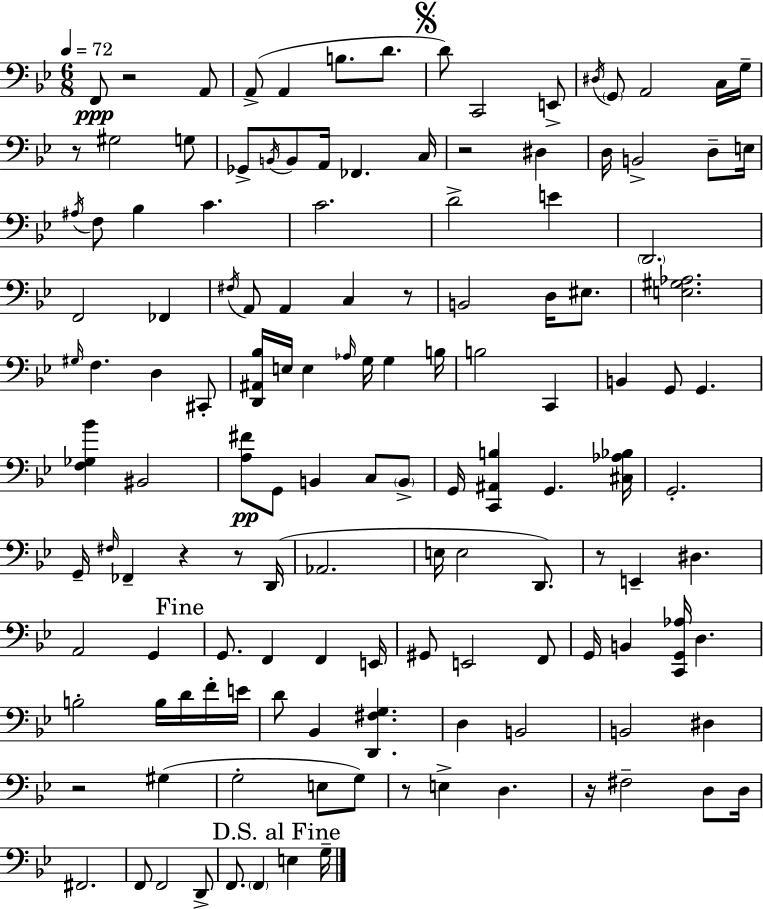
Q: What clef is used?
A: bass